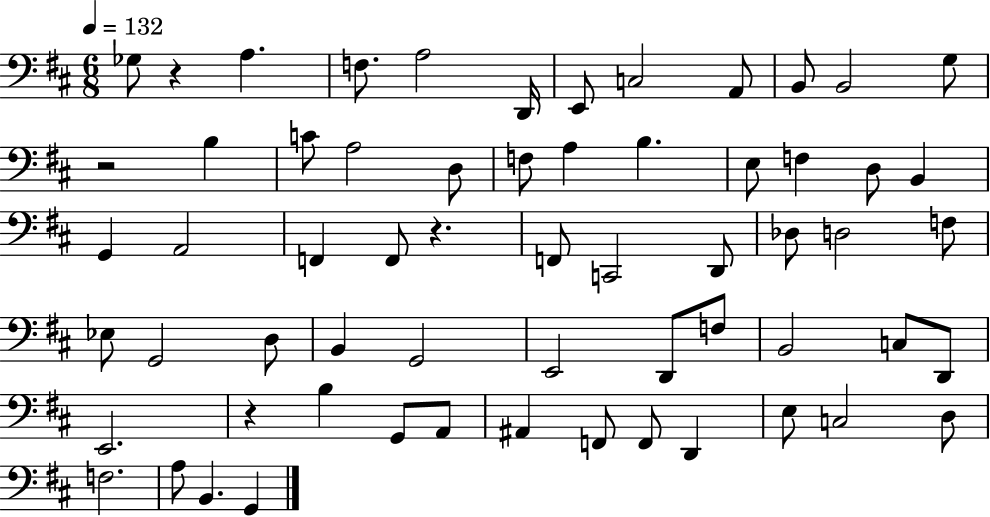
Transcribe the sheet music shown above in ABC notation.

X:1
T:
M:6/8
L:1/8
Q:1/4=132
K:D clef=bass
_G, z2 A,3 | =F,3/2 A,4 D,,/2 | E,, =C,4 A,, | B,, B,,4 G, |
z4 B,2 | =C A,4 D, | =F, A,2 B,3 | E, =F,2 D, B,,2 |
G,,2 A,,4 | =F,,2 =F,, z3 | =F,, =C,,4 D,, | _D, =D,4 =F, |
_E, G,,4 D, | B,,2 G,,4 | E,,4 D,, =F, | B,,4 =C, D,, |
E,,6 | z2 B,2 G,, A,, | ^A,,2 =F,, =F,, D,,2 | E, =C,4 D, |
=F,6 | A, B,,3 G,,2 |]